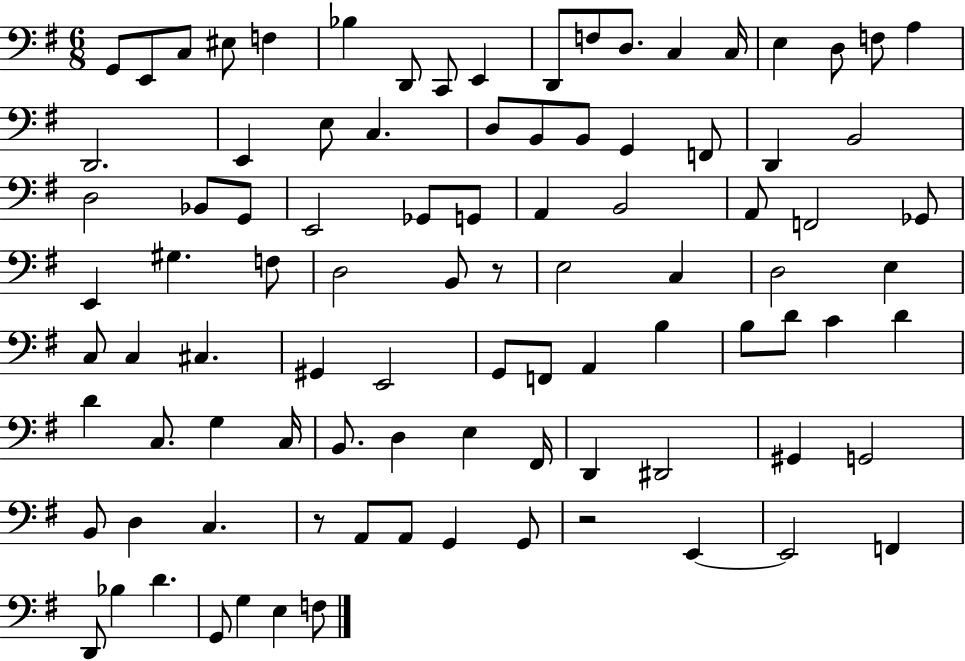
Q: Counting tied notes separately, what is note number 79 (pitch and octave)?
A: A2